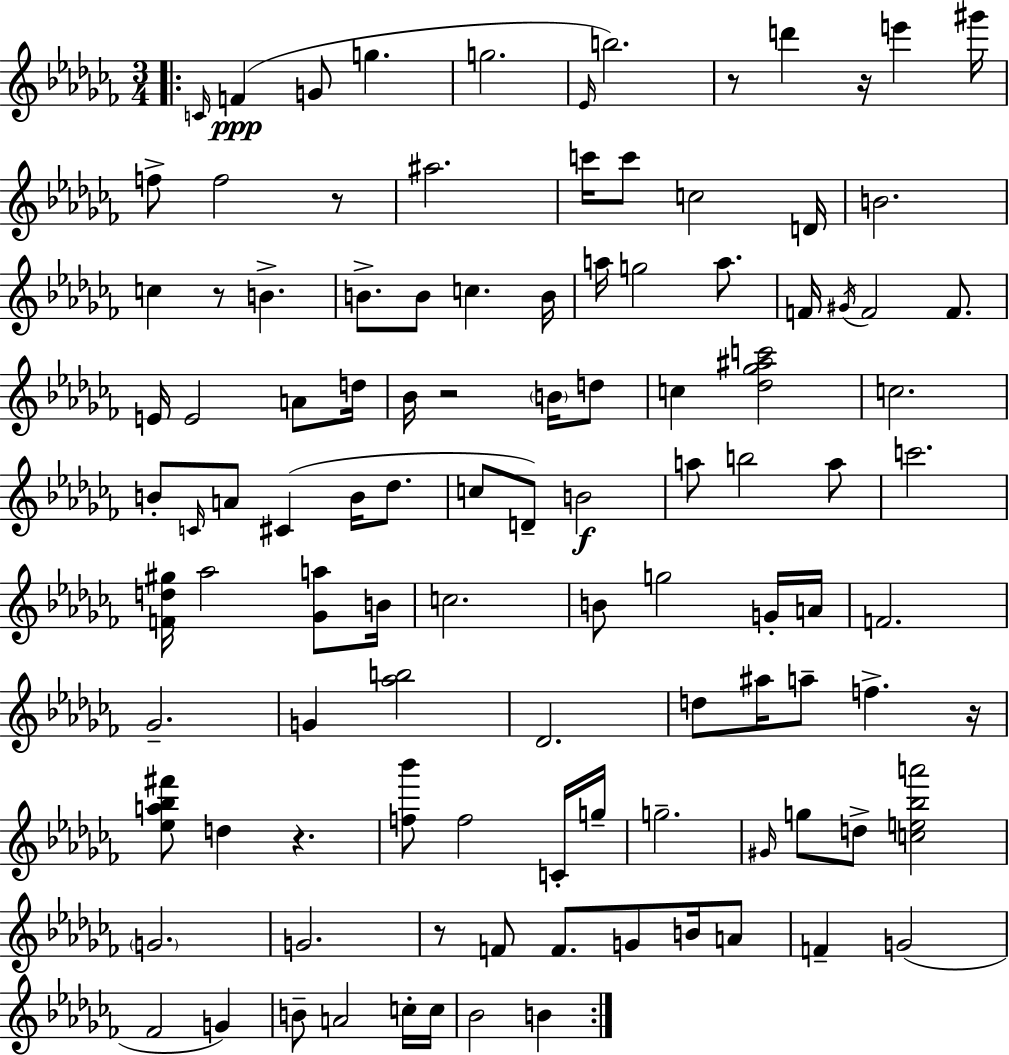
{C4/s} F4/q G4/e G5/q. G5/h. {Eb4/s} B5/h. R/e D6/q R/s E6/q G#6/s F5/e F5/h R/e A#5/h. C6/s C6/e C5/h D4/s B4/h. C5/q R/e B4/q. B4/e. B4/e C5/q. B4/s A5/s G5/h A5/e. F4/s {G#4/s} F4/h F4/e. E4/s E4/h A4/e D5/s Bb4/s R/h B4/s D5/e C5/q [Db5,Gb5,A#5,C6]/h C5/h. B4/e {C4/s} A4/e C#4/q B4/s Db5/e. C5/e D4/e B4/h A5/e B5/h A5/e C6/h. [F4,D5,G#5]/s Ab5/h [Gb4,A5]/e B4/s C5/h. B4/e G5/h G4/s A4/s F4/h. Gb4/h. G4/q [Ab5,B5]/h Db4/h. D5/e A#5/s A5/e F5/q. R/s [Eb5,A5,Bb5,F#6]/e D5/q R/q. [F5,Bb6]/e F5/h C4/s G5/s G5/h. {G#4/s} G5/e D5/e [C5,E5,Bb5,A6]/h G4/h. G4/h. R/e F4/e F4/e. G4/e B4/s A4/e F4/q G4/h Fb4/h G4/q B4/e A4/h C5/s C5/s Bb4/h B4/q